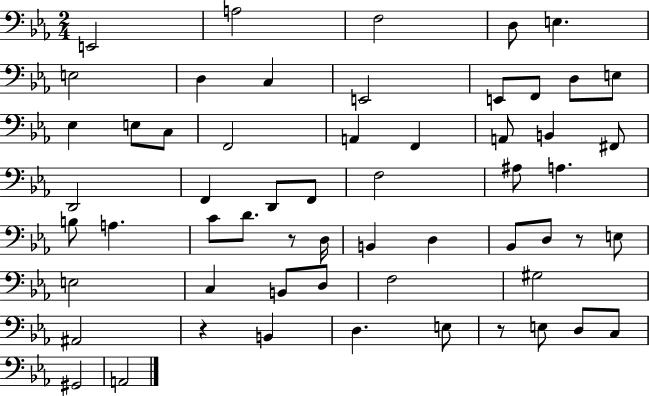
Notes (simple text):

E2/h A3/h F3/h D3/e E3/q. E3/h D3/q C3/q E2/h E2/e F2/e D3/e E3/e Eb3/q E3/e C3/e F2/h A2/q F2/q A2/e B2/q F#2/e D2/h F2/q D2/e F2/e F3/h A#3/e A3/q. B3/e A3/q. C4/e D4/e. R/e D3/s B2/q D3/q Bb2/e D3/e R/e E3/e E3/h C3/q B2/e D3/e F3/h G#3/h A#2/h R/q B2/q D3/q. E3/e R/e E3/e D3/e C3/e G#2/h A2/h